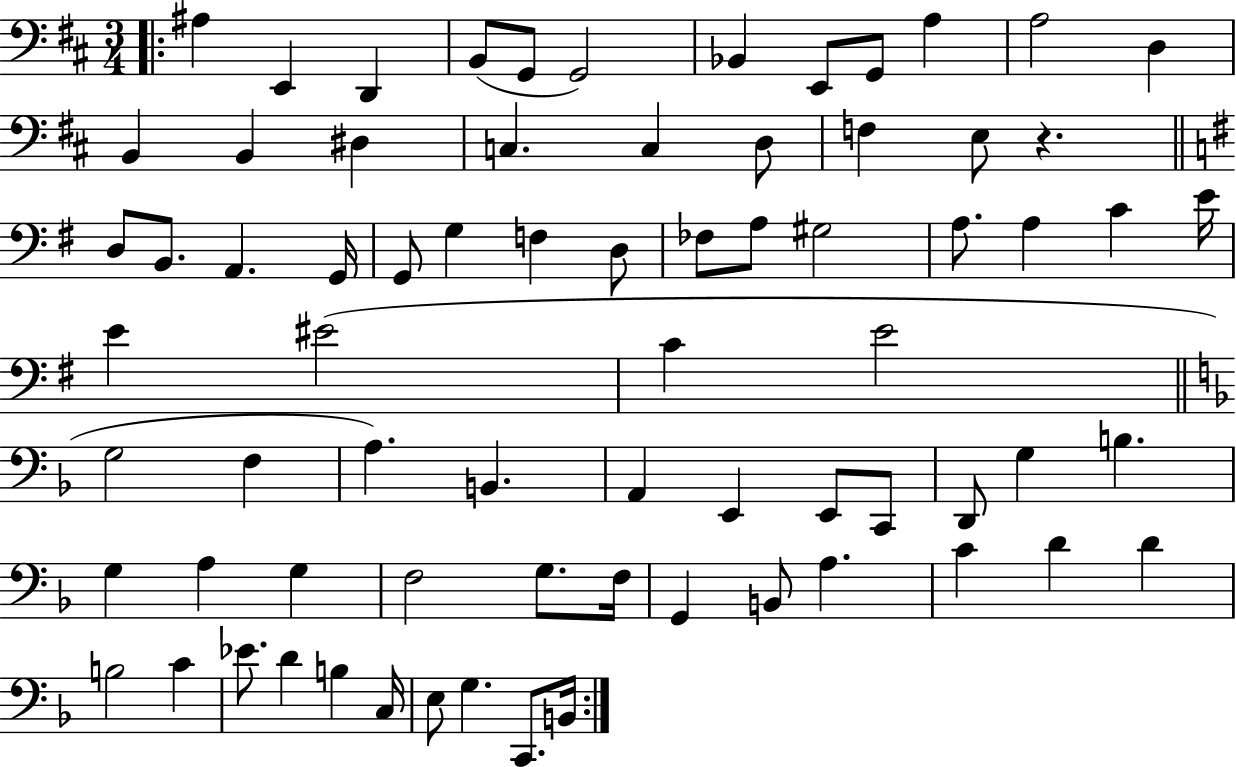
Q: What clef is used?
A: bass